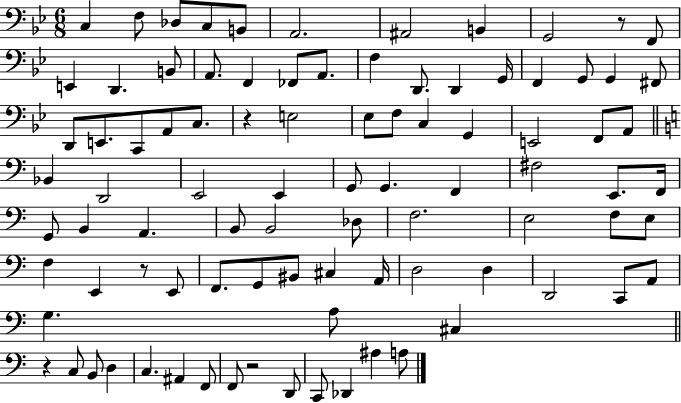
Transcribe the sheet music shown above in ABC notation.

X:1
T:
M:6/8
L:1/8
K:Bb clef=bass
C,2 F, _D, C, =B,, | A,,6 | ^A,,4 =B,,2 | G,,4 z F,, |
=E,,2 D,,3 =B,, | A,,3/2 F,,2 _F,, A,,3/2 | F,2 D,,3/2 D,,2 G,,/2 | F,,2 G,, G,,2 ^F,, |
D,, =E,,3/2 C,, A,, C,3/2 | z2 =E,4 | E, F, C,2 G,,2 | =E,,4 F,, A,, ||
K:Am clef=bass
_B,,2 D,,4 | E,,4 E,,2 | G,, G,,3 F,,2 | ^F,4 E,,3/2 =F,,/2 |
G,, B,,2 A,,3 | B,, B,,4 _D, | F,6 | E,4 F, E, |
F,2 E,,2 z E,, | F,,3/2 G,, ^B,, ^C,2 A,,/2 | D,4 D,2 | D,,4 C,, A,, |
G,3 A, ^C,2 ||
K:C clef=bass
z2 C, B,, D,2 | C,3 ^A,,2 F,, | F,, z4 D,, | C,, _D,,2 ^A,2 =A, |]